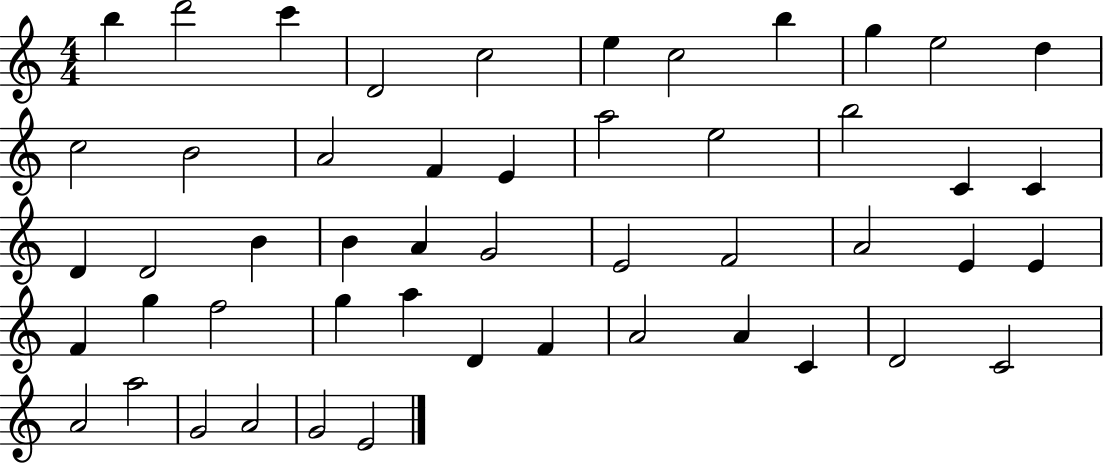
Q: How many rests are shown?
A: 0